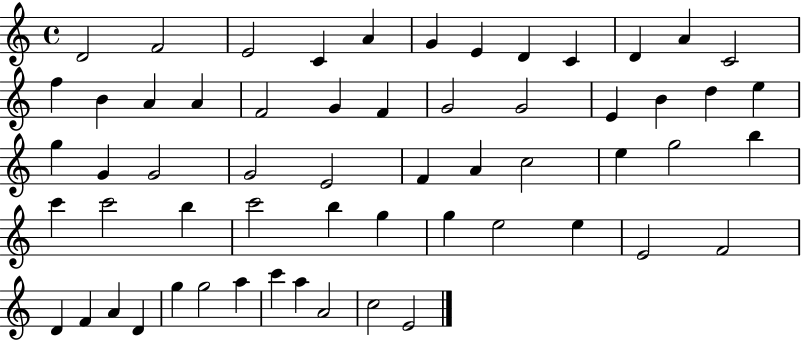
D4/h F4/h E4/h C4/q A4/q G4/q E4/q D4/q C4/q D4/q A4/q C4/h F5/q B4/q A4/q A4/q F4/h G4/q F4/q G4/h G4/h E4/q B4/q D5/q E5/q G5/q G4/q G4/h G4/h E4/h F4/q A4/q C5/h E5/q G5/h B5/q C6/q C6/h B5/q C6/h B5/q G5/q G5/q E5/h E5/q E4/h F4/h D4/q F4/q A4/q D4/q G5/q G5/h A5/q C6/q A5/q A4/h C5/h E4/h